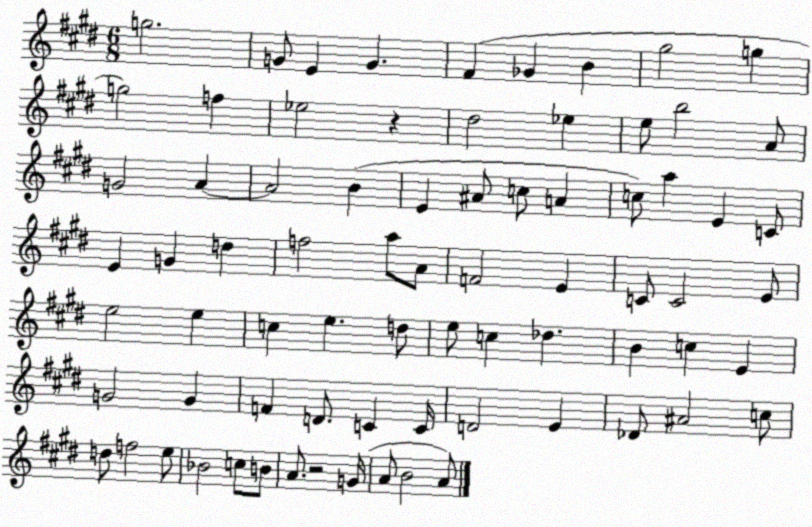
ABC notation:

X:1
T:
M:6/8
L:1/8
K:E
=g6 | =G E2 =G3 | (F2 _G2 B2 | g4 =g2 |
=g4) =f2 | _e4 z2 | d4 _e2 | e b4 A |
=G4 A2- | A4 (B2 | E2 ^A =c =A2 | =c) a2 E2 =C |
E2 =G2 =d2 | =f4 a A | =F4 E2 | =C =C4 E |
e4 e2 | =c2 e3 =d | e =c2 _d3 | B2 =c2 E2 |
=G4 =G2 | =F2 =D3/2 =C2 =C/2 | =D4 E2 | _D ^A4 =c |
=d =f4 e | _B4 =c =B | A3/2 z4 (=G/2 | A B4 A) |]